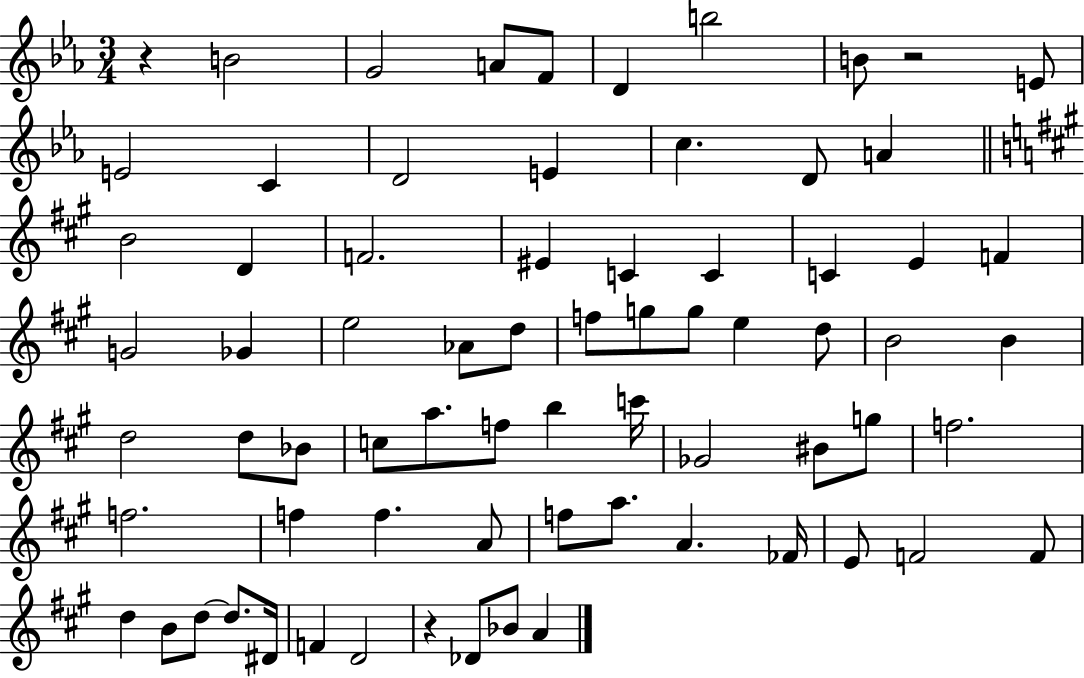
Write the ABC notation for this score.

X:1
T:
M:3/4
L:1/8
K:Eb
z2 =B4 | G4 =A F | D2 =b4 | =B z4 =E |
=E4 C2 | D4 =E2 | c3 D =A2 ||
K:A
B4 D2 | =F6 | ^E2 =C2 =C2 | =C2 E2 =F2 |
=G4 _G2 | e4 _A d | =f =g =g e2 d | B4 B2 |
d4 d _B | =c a3/2 =f b2 =c'/2 | _G4 ^B =g | =f6 |
=f6 | =f2 =f3 A | =f a3/2 A3 _F/2 | E =F4 =F |
d2 B d- d3/2 ^D/2 | =F2 D4 | z2 _D _B A2 |]